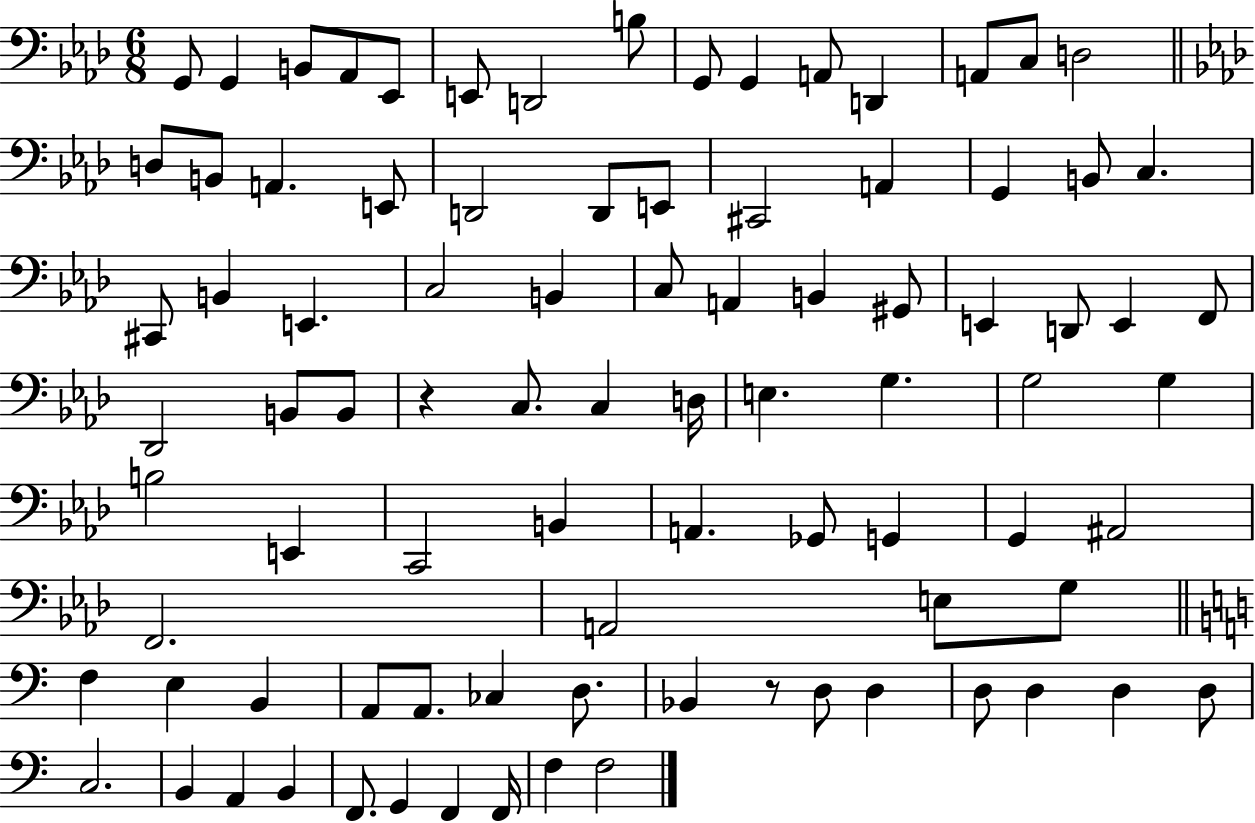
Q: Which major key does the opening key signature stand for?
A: Ab major